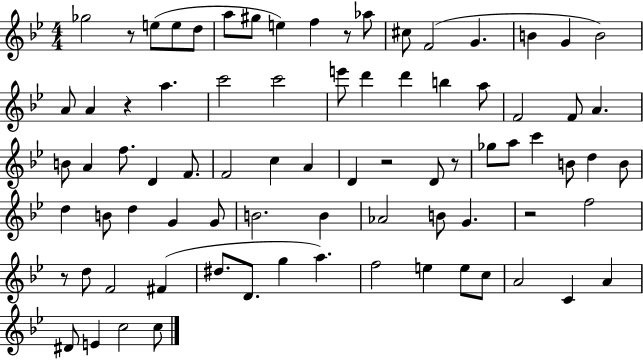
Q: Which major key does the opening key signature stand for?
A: Bb major